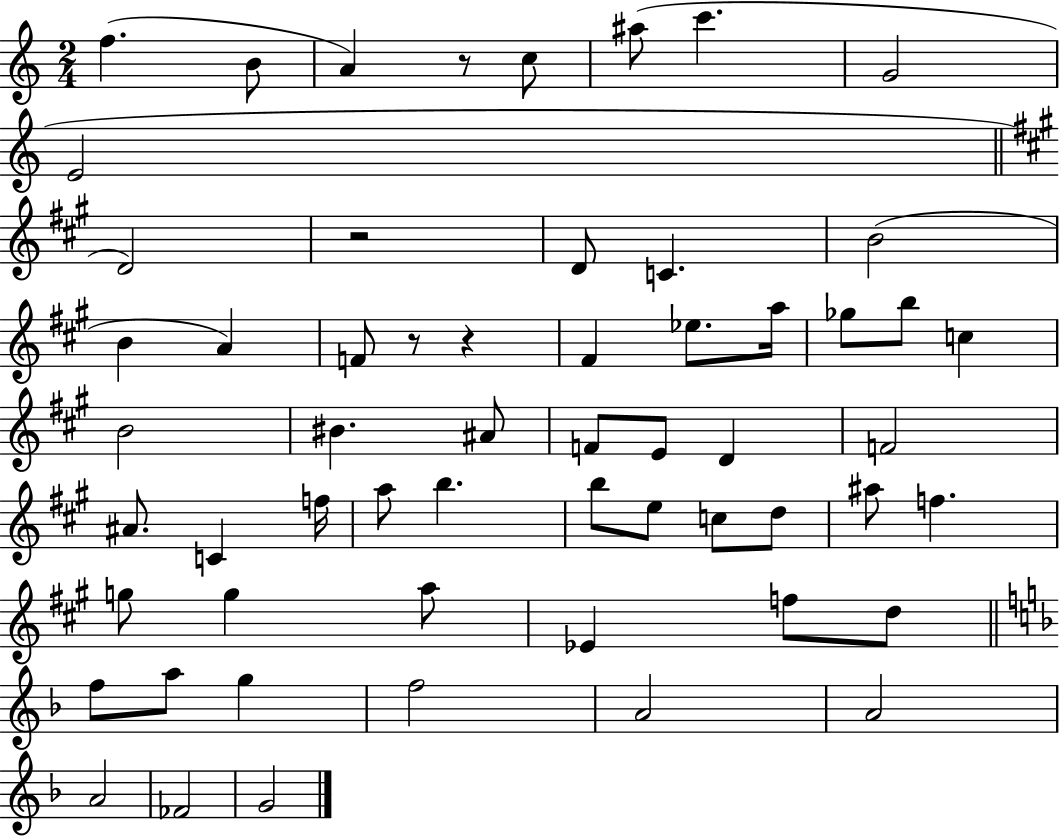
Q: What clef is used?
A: treble